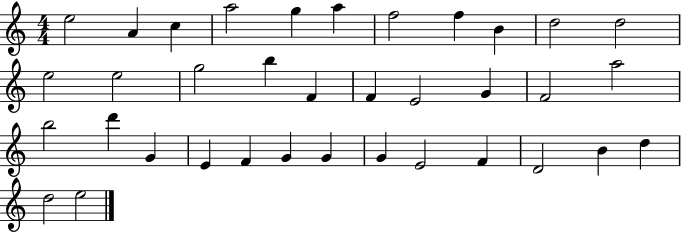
E5/h A4/q C5/q A5/h G5/q A5/q F5/h F5/q B4/q D5/h D5/h E5/h E5/h G5/h B5/q F4/q F4/q E4/h G4/q F4/h A5/h B5/h D6/q G4/q E4/q F4/q G4/q G4/q G4/q E4/h F4/q D4/h B4/q D5/q D5/h E5/h